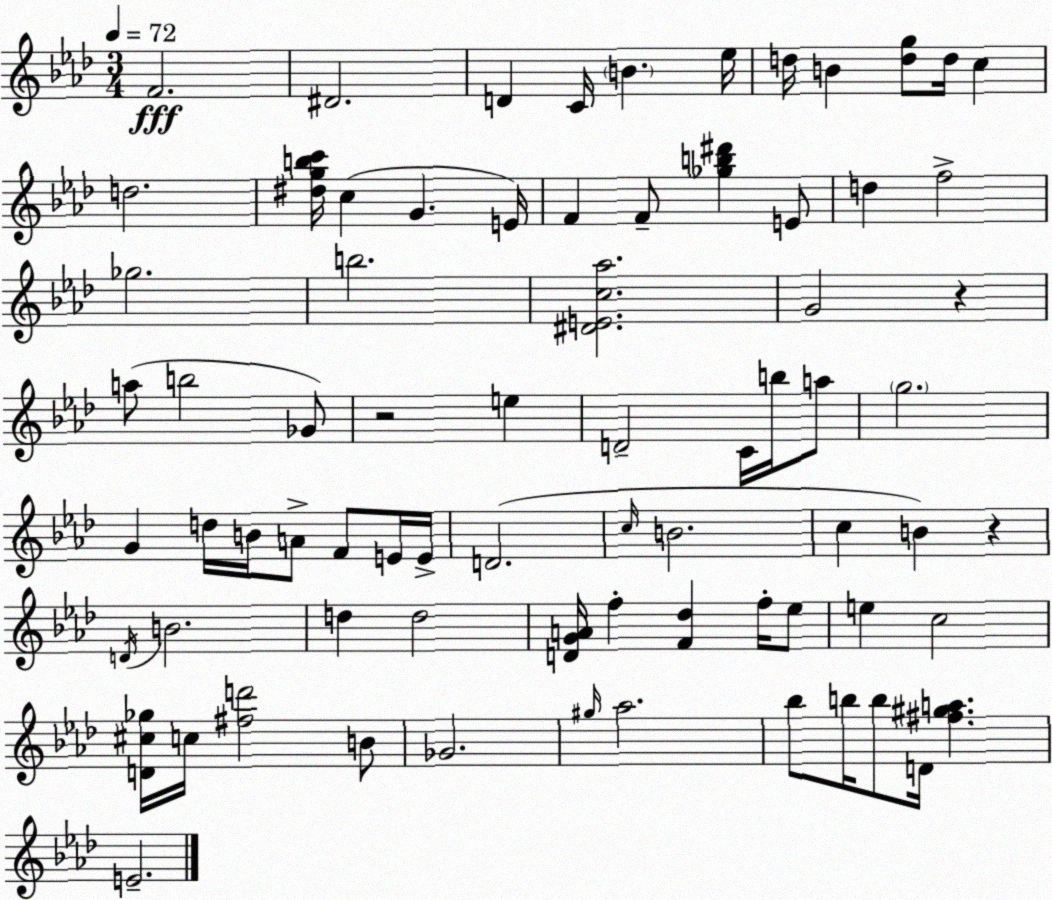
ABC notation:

X:1
T:
M:3/4
L:1/8
Q:1/4=72
K:Ab
!fff!F6 | ^D6 | =D2 C/2 =B3 e/2 | =d/2 =B2 [=dg] =d/2 c2 |
=d6 | [^dg=bc']/2 (c2 G3 =E/2) | F2 !tenuto!F [_g=b^d']2 =E | =d2 !accent!f4 |
_g6 | =b6 | [^D=Eca]6 | G4 z2 |
(=a =b4 _G) | z4 =e2 | !tenuto!=D4 C/2 =b/2 =a | g6 |
G2 =d/2 =B/2 !accent!=A F =E/2 !accent!=E/2 | (=D6 | {c/2} =B6 | c2 =B2) z2 |
{/=D/2} =B6 | =d2 =d4 | [=DG=A]/2 .f2 [F_d]2 .f/2 e | =e2 c4 |
[=D^c_g]/2 =c/2 [^f=d']4 =B | _G6 | {^g/2} a6 | b =b/2 =b =D/2 [^f^g=a]3 |
!tenuto!=E6 |]